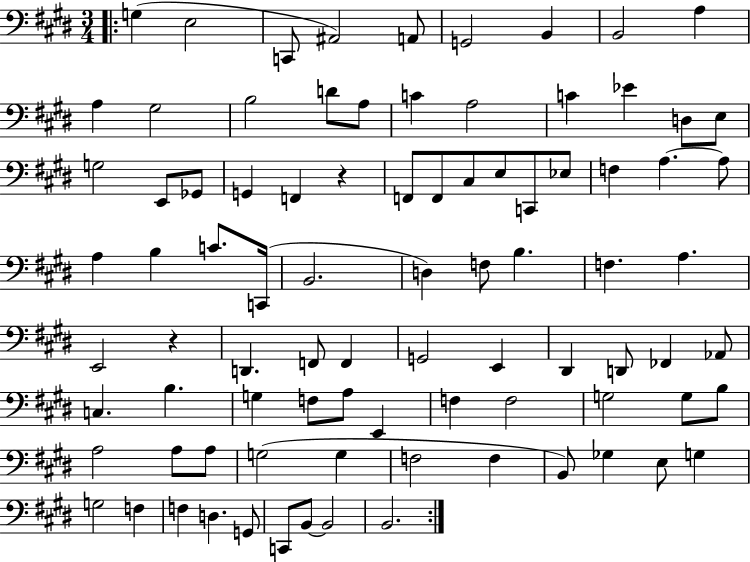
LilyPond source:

{
  \clef bass
  \numericTimeSignature
  \time 3/4
  \key e \major
  \repeat volta 2 { \bar ".|:" g4( e2 | c,8 ais,2) a,8 | g,2 b,4 | b,2 a4 | \break a4 gis2 | b2 d'8 a8 | c'4 a2 | c'4 ees'4 d8 e8 | \break g2 e,8 ges,8 | g,4 f,4 r4 | f,8 f,8 cis8 e8 c,8 ees8 | f4 a4.~ a8 | \break a4 b4 c'8. c,16( | b,2. | d4) f8 b4. | f4. a4. | \break e,2 r4 | d,4. f,8 f,4 | g,2 e,4 | dis,4 d,8 fes,4 aes,8 | \break c4. b4. | g4 f8 a8 e,4 | f4 f2 | g2 g8 b8 | \break a2 a8 a8 | g2( g4 | f2 f4 | b,8) ges4 e8 g4 | \break g2 f4 | f4 d4. g,8 | c,8 b,8~ b,2 | b,2. | \break }
}